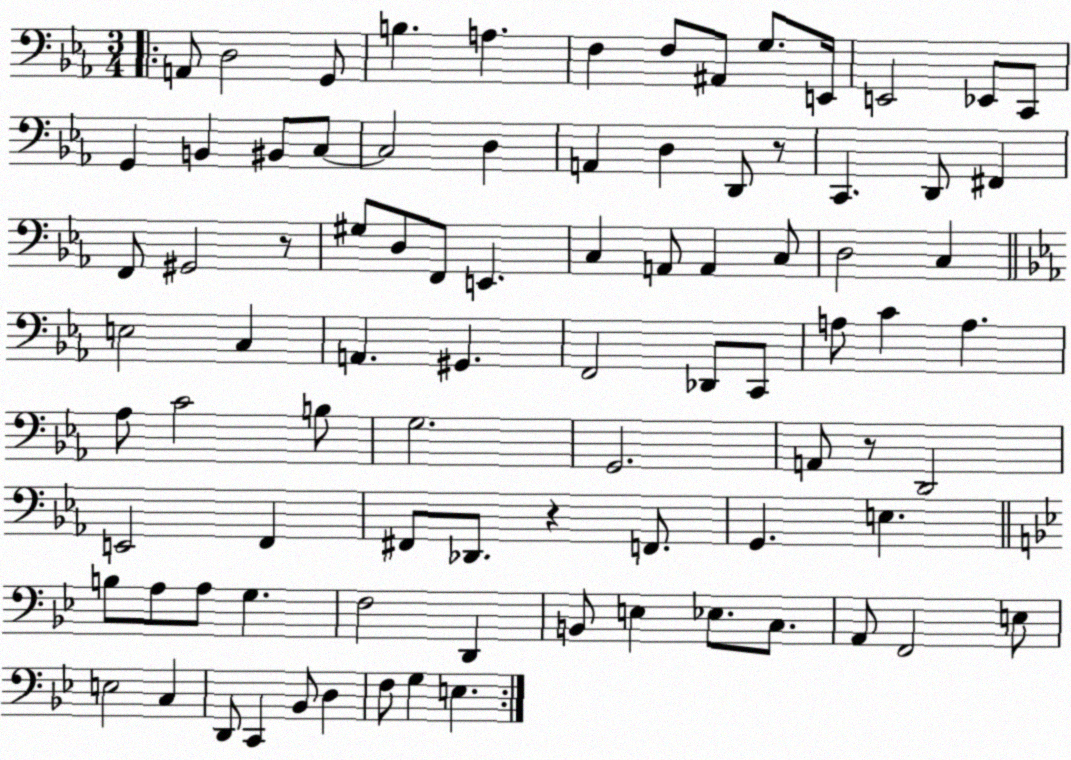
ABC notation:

X:1
T:
M:3/4
L:1/8
K:Eb clef=bass
|: =A,, D,4 G,, | =B,3 =A,3 | F,2 F, ^A,, G,3/2 =E,,/2 | =E,,4 _E,, C,, |
G,,2 =B,,2 ^B,, C,- | C,4 D,2 | =A,,2 D,2 D,, z | C,,3 D,, ^F,,2 |
F,, ^G,,4 z | ^G, D, F,, =E,,3 | C,2 =A,, =A,,2 C, | D,4 C,2 ||
K:Cm clef=bass
=E,4 C,2 | =A,,3 ^G,,3 | F,,4 _D,, C,, | =A, C2 =A,3 |
A, C4 =B, | G,6 | G,,6 | =A,, z D,,4 |
=E,,4 F,,2 | ^F,, _D,,3/2 z2 =F,,3/2 | G,,3 =E,3 ||
K:Bb clef=bass
=B, A, A, G,3 | F,4 D,,2 | =B,, =E,2 _E,3/2 C,3/2 | A,, F,,4 =E, |
=E,4 C,2 | D,, C,,2 B,, D,2 | F, G,2 =E,3 :|